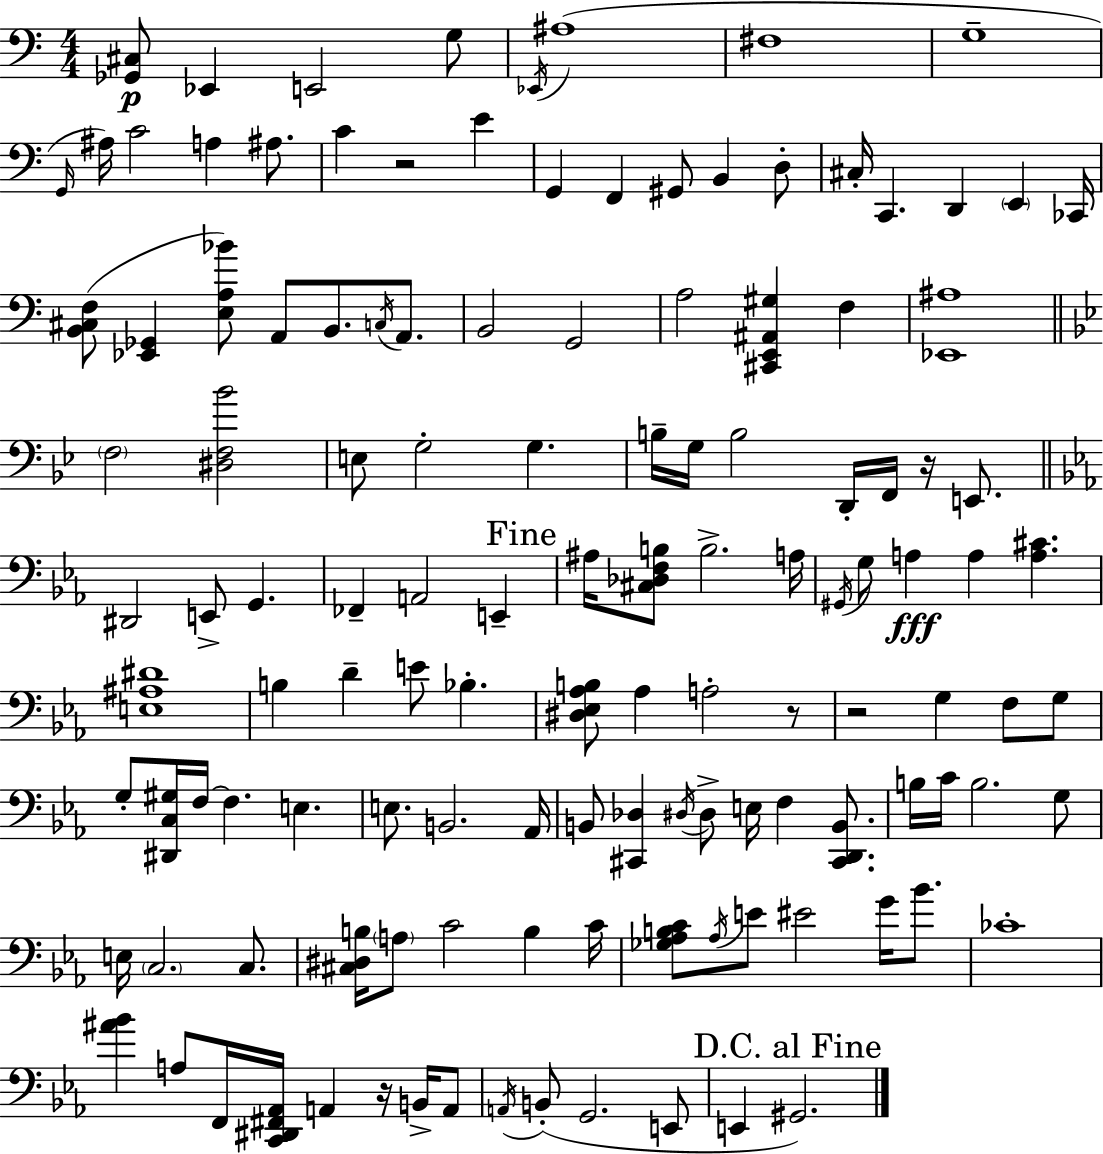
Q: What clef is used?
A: bass